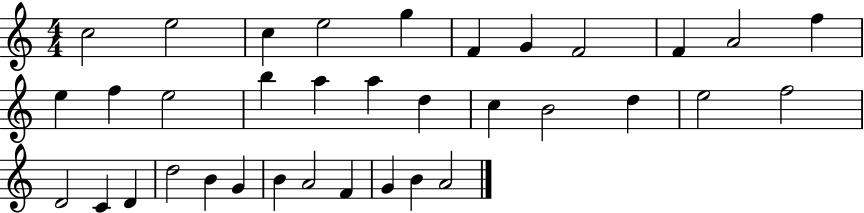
C5/h E5/h C5/q E5/h G5/q F4/q G4/q F4/h F4/q A4/h F5/q E5/q F5/q E5/h B5/q A5/q A5/q D5/q C5/q B4/h D5/q E5/h F5/h D4/h C4/q D4/q D5/h B4/q G4/q B4/q A4/h F4/q G4/q B4/q A4/h